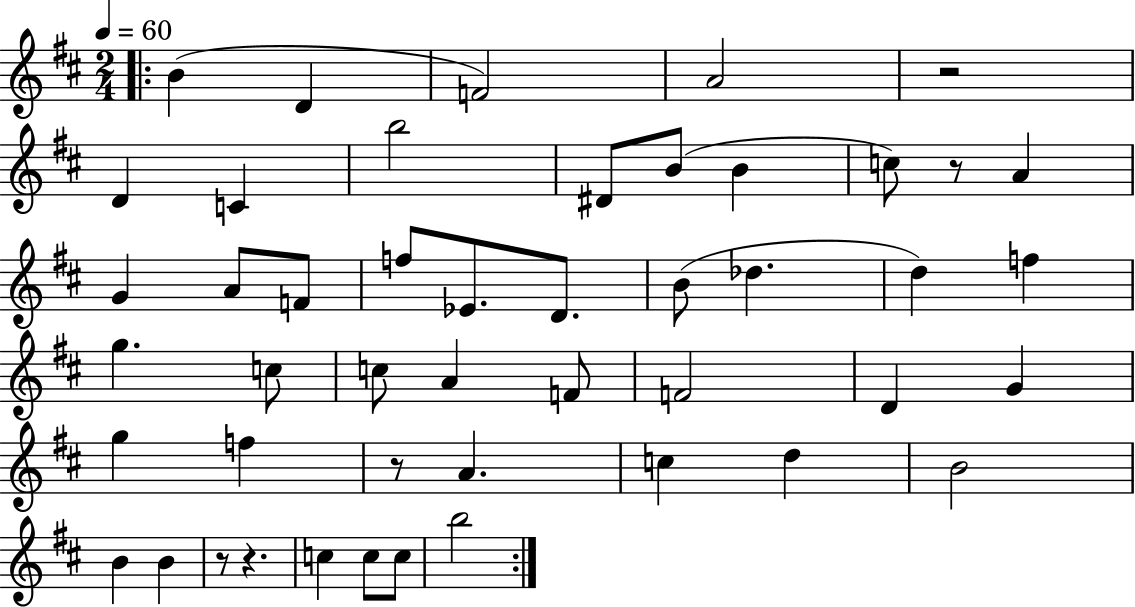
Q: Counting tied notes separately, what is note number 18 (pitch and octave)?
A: D4